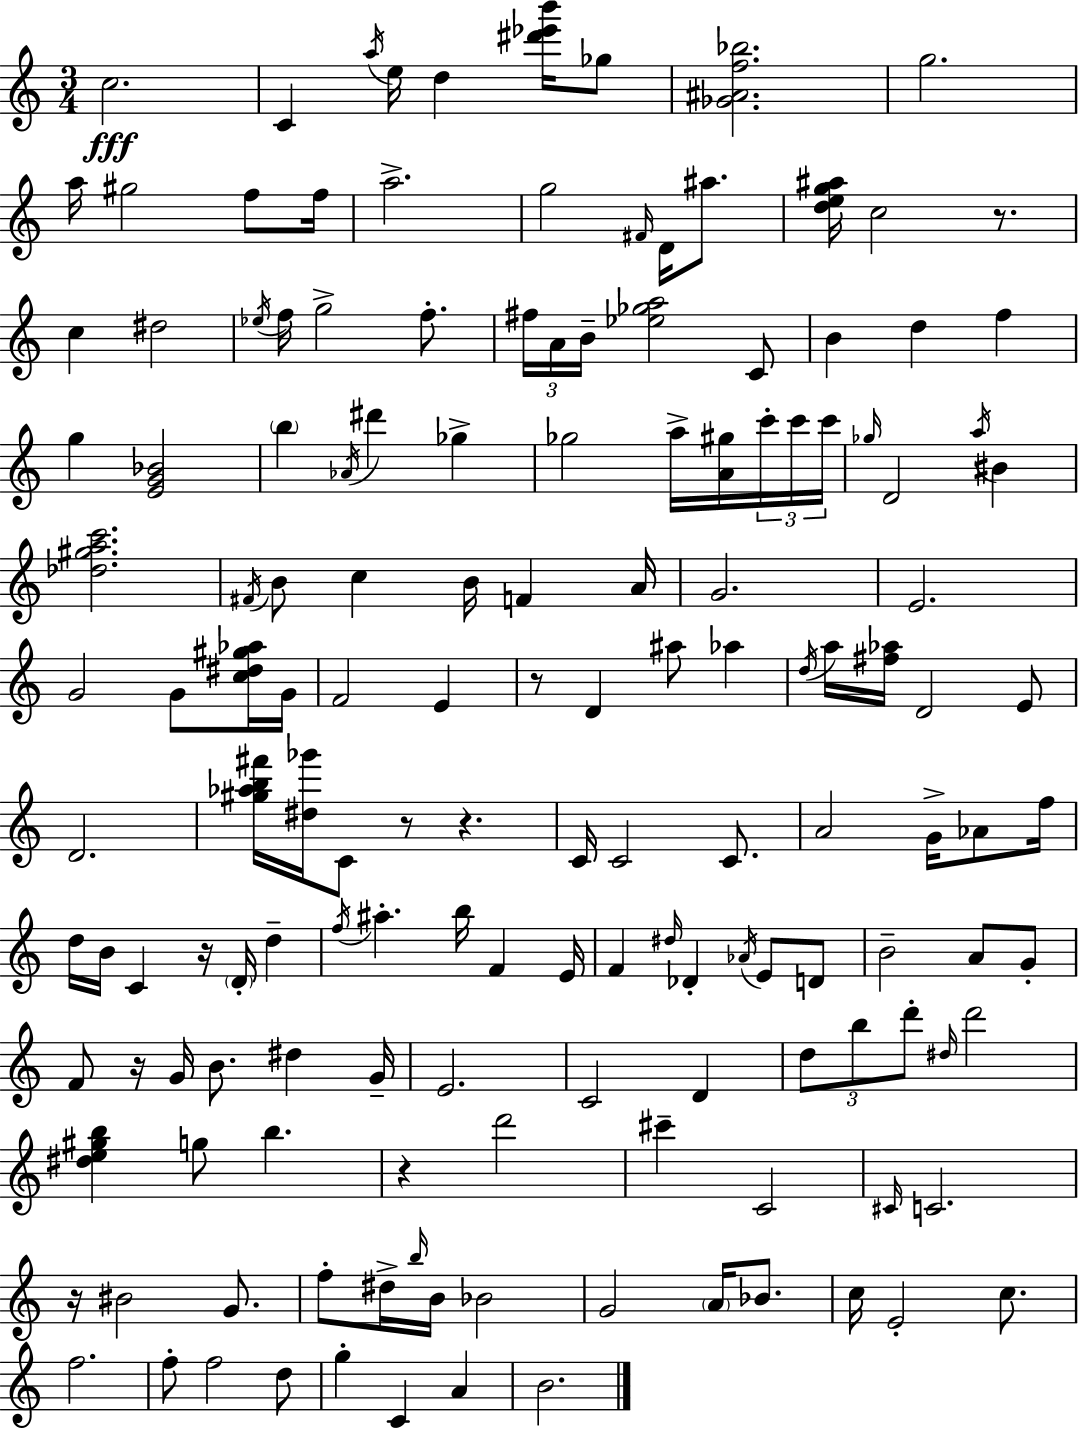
X:1
T:
M:3/4
L:1/8
K:C
!fff!c6 | C2 {/a/2} e/2 d2 [^d'_e'b']/2 _g | [_G^Af_b]6 | g6 |
a/2 ^g4 f f/2 | !accent!a6 | g4 {^F/2} D/2 ^a3/2 | [deg^a]/2 c4 z3/2 |
c2 ^d4 | {/_e/2} f/2 !accent!g4 .f3/2 | (3^f/2 A/2 !tenuto!B/2 [_e_ga]4 C | B2 d2 f2 |
g2 [EG_B]4 | b2 {/_A/2} ^d'2 !accent!_g2 | _g4 !accent!a/2 [A^g]/2 (3.c'/2 c'/2 c'/2 | {_g/2} D4 {/a/2} ^B2 |
[_d^gac']6 | {/^F/2} B c2 B/2 =F2 A/2 | G6 | E6 |
G4 G [c^d^g_a]/2 =G/2 | F4 E2 | z D2 ^a _a2 | {/d/2} a/2 [^f_a]/2 D4 E |
D6 | [^g_ab^f']/2 [^d_g']/2 C z z3 | C/2 C4 C3/2 | A4 !accent!G/2 _A f/2 |
d/2 B/2 C2 z/2 .D/2 !tenuto!d2 | {/f/2} .^a3 b/2 F2 E/2 | F2 {^d/2} ._D2 {/_A/2} E =D | !tenuto!B4 A .G |
F z/2 G/2 B3/2 ^d2 !tenuto!G/2 | E6 | C4 D2 | (3d b .d' {^d/2} =d'4 |
[^de^gb]2 =g b3 | z2 d'4 | !tenuto!^c'2 =C4 | {^C/2} =C6 |
z/2 ^B4 G3/2 | .f !accent!^d/2 {b/2} B/2 _B4 | G4 A/2 _B3/2 | c/2 .E4 c3/2 |
f6 | .f f4 d | .g2 C2 A2 | B6 |]